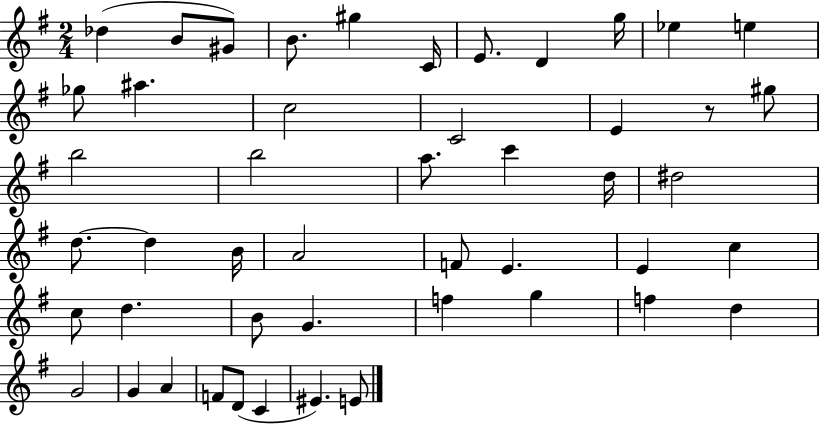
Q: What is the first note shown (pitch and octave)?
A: Db5